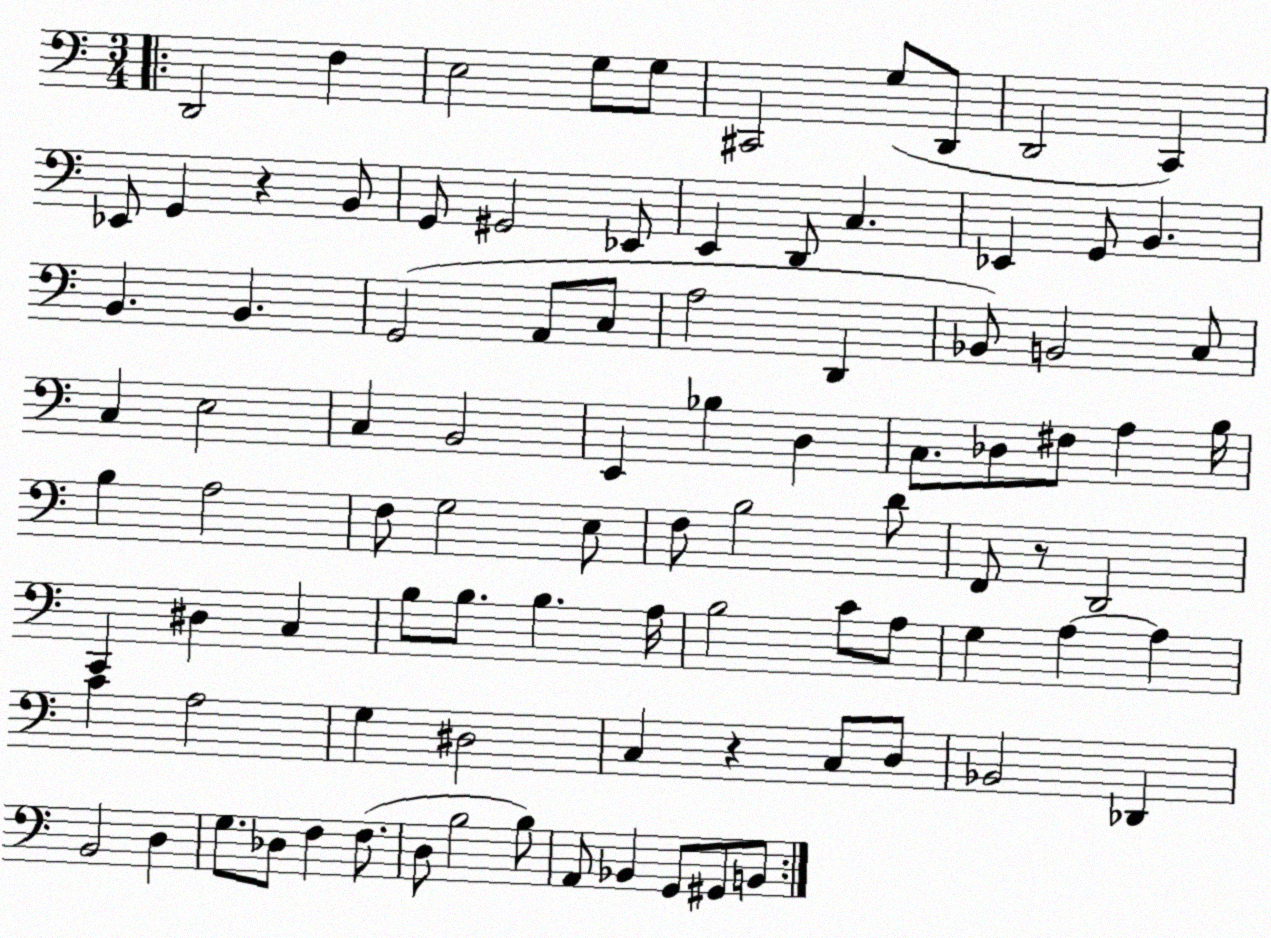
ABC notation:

X:1
T:
M:3/4
L:1/8
K:C clef=bass
|: D,,4 F,2 | E,4 G, G, | ^C,,4 (G, D,, | D,,4 C,,2) |
_E,, G,,2 z2 B,, | G,, ^G,,4 _E,, | E,,2 D,, C,3 | _E,,2 G,, B,,3 |
B,,3 B,,3 | (G,,4 A,, C, | A,4 D,,2 | _B,,) =B,,4 C, |
C,2 E,4 | C,2 B,,4 | E,,2 _B,2 D,2 | C,3/2 _D, ^F, A,2 B,/2 |
B,2 A,4 | F, G,4 E, | F, B,4 D | F,, z D,,4 |
C,,2 ^D,2 C,2 | B, B,3/2 B,3 A,/2 | B,4 C A, | G,2 A,2- A,2 |
C2 A,4 | G,2 ^D,4 | C,2 z2 C, D, | _B,,4 _D,,2 |
B,,4 D,2 | G,3/2 _D, F,2 (F,3/2 | D, B,4 B,) | A,, _B,,2 G,, ^G,, =B,, :|